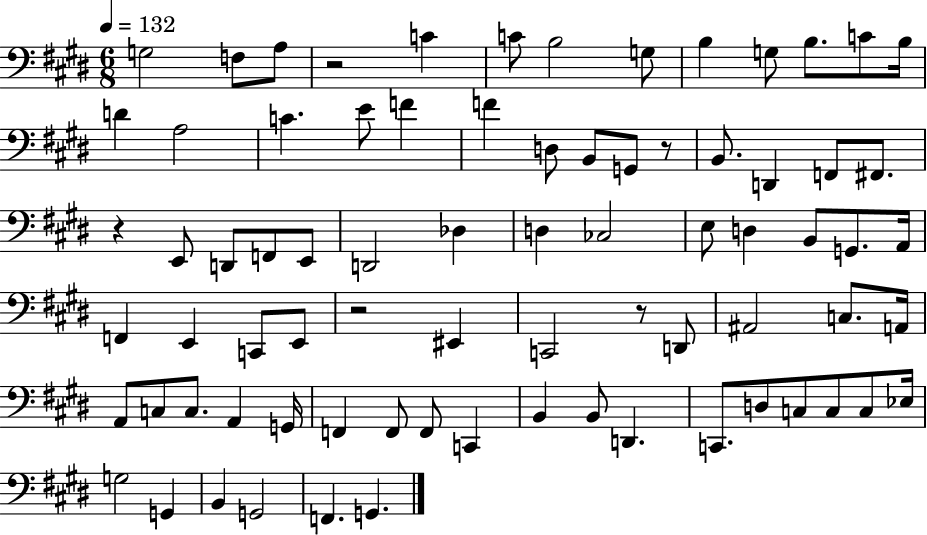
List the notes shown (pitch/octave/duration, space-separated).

G3/h F3/e A3/e R/h C4/q C4/e B3/h G3/e B3/q G3/e B3/e. C4/e B3/s D4/q A3/h C4/q. E4/e F4/q F4/q D3/e B2/e G2/e R/e B2/e. D2/q F2/e F#2/e. R/q E2/e D2/e F2/e E2/e D2/h Db3/q D3/q Cb3/h E3/e D3/q B2/e G2/e. A2/s F2/q E2/q C2/e E2/e R/h E#2/q C2/h R/e D2/e A#2/h C3/e. A2/s A2/e C3/e C3/e. A2/q G2/s F2/q F2/e F2/e C2/q B2/q B2/e D2/q. C2/e. D3/e C3/e C3/e C3/e Eb3/s G3/h G2/q B2/q G2/h F2/q. G2/q.